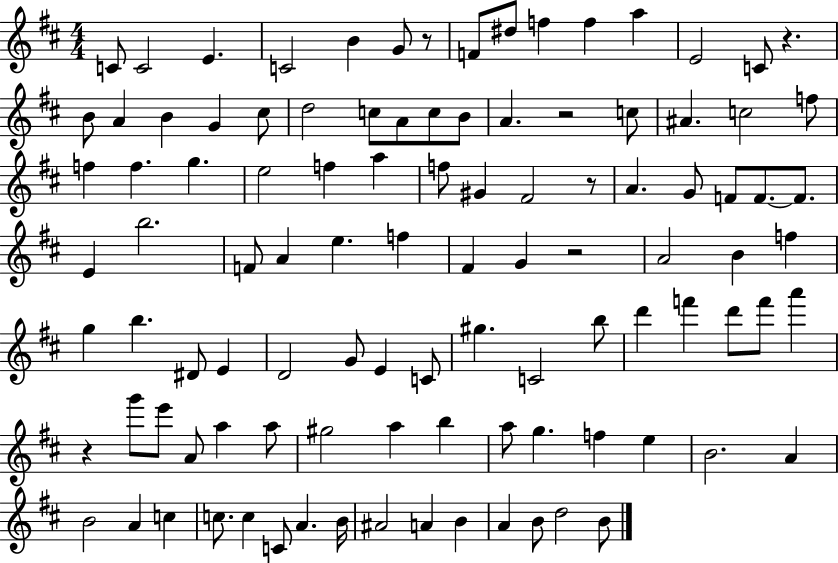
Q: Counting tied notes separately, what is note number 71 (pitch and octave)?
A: E6